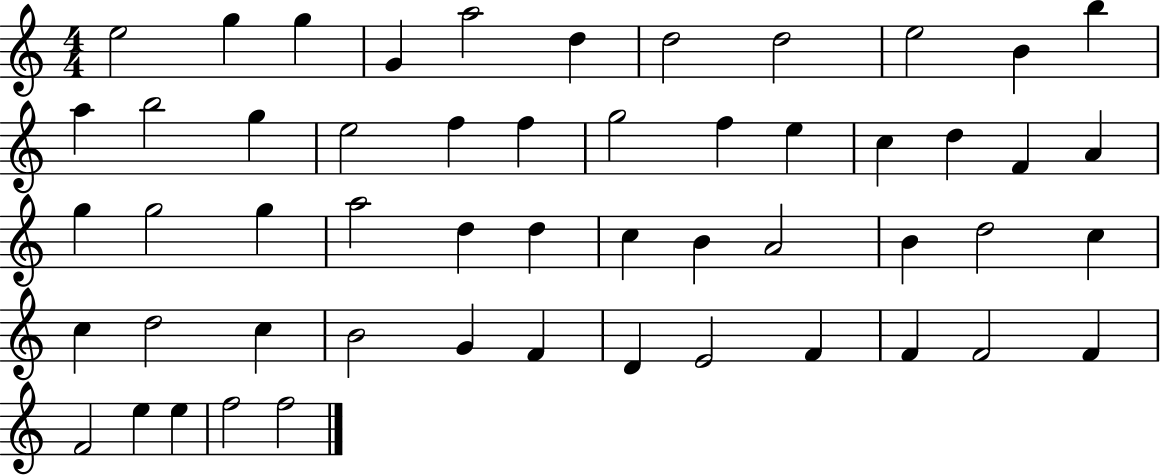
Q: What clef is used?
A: treble